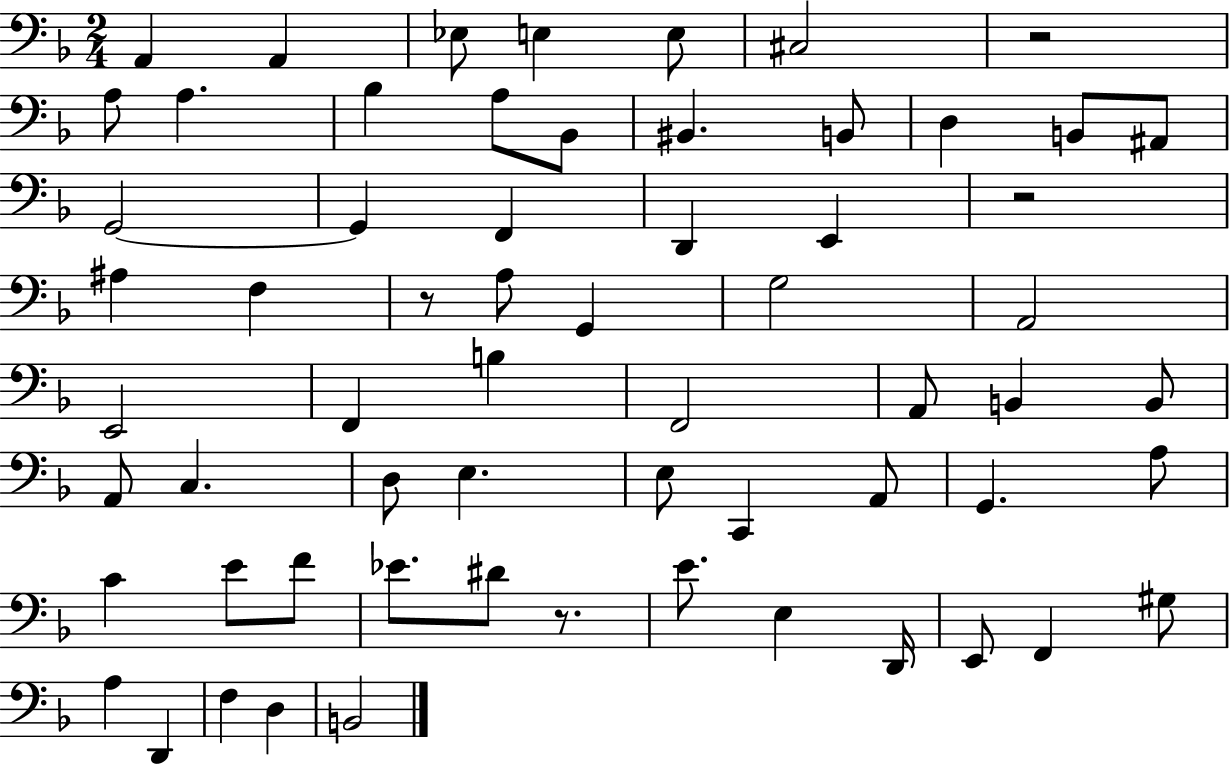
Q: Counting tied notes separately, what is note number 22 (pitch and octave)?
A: A#3